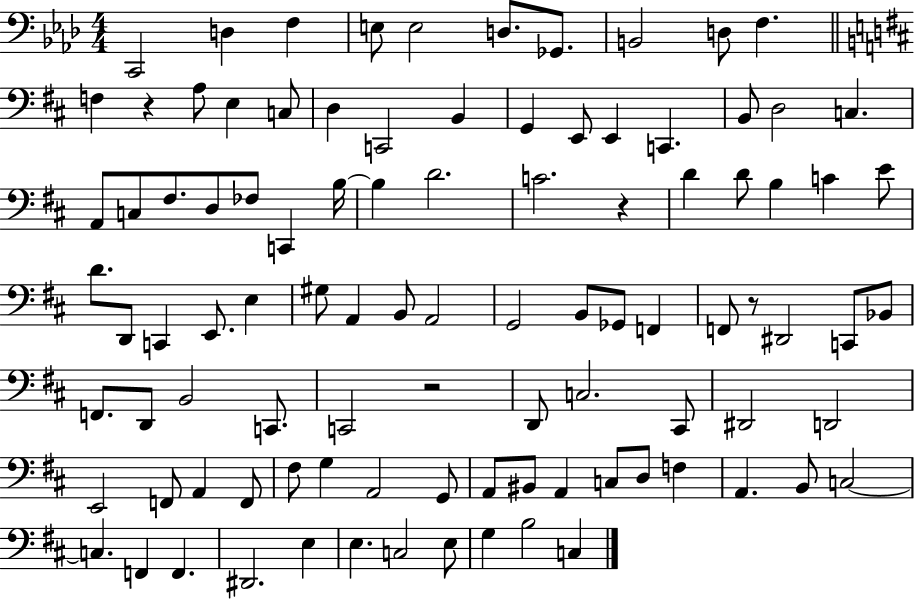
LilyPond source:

{
  \clef bass
  \numericTimeSignature
  \time 4/4
  \key aes \major
  c,2 d4 f4 | e8 e2 d8. ges,8. | b,2 d8 f4. | \bar "||" \break \key d \major f4 r4 a8 e4 c8 | d4 c,2 b,4 | g,4 e,8 e,4 c,4. | b,8 d2 c4. | \break a,8 c8 fis8. d8 fes8 c,4 b16~ | b4 d'2. | c'2. r4 | d'4 d'8 b4 c'4 e'8 | \break d'8. d,8 c,4 e,8. e4 | gis8 a,4 b,8 a,2 | g,2 b,8 ges,8 f,4 | f,8 r8 dis,2 c,8 bes,8 | \break f,8. d,8 b,2 c,8. | c,2 r2 | d,8 c2. cis,8 | dis,2 d,2 | \break e,2 f,8 a,4 f,8 | fis8 g4 a,2 g,8 | a,8 bis,8 a,4 c8 d8 f4 | a,4. b,8 c2~ | \break c4. f,4 f,4. | dis,2. e4 | e4. c2 e8 | g4 b2 c4 | \break \bar "|."
}